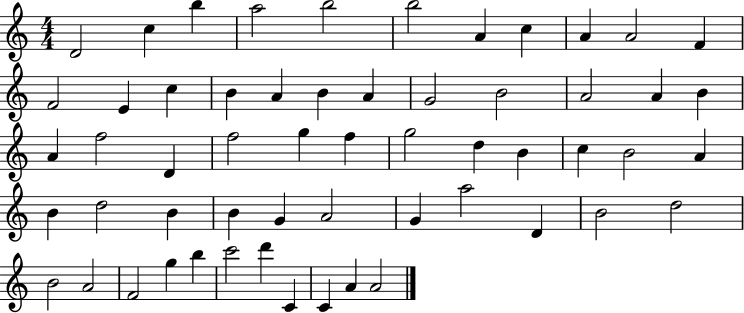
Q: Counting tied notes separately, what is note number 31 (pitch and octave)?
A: D5